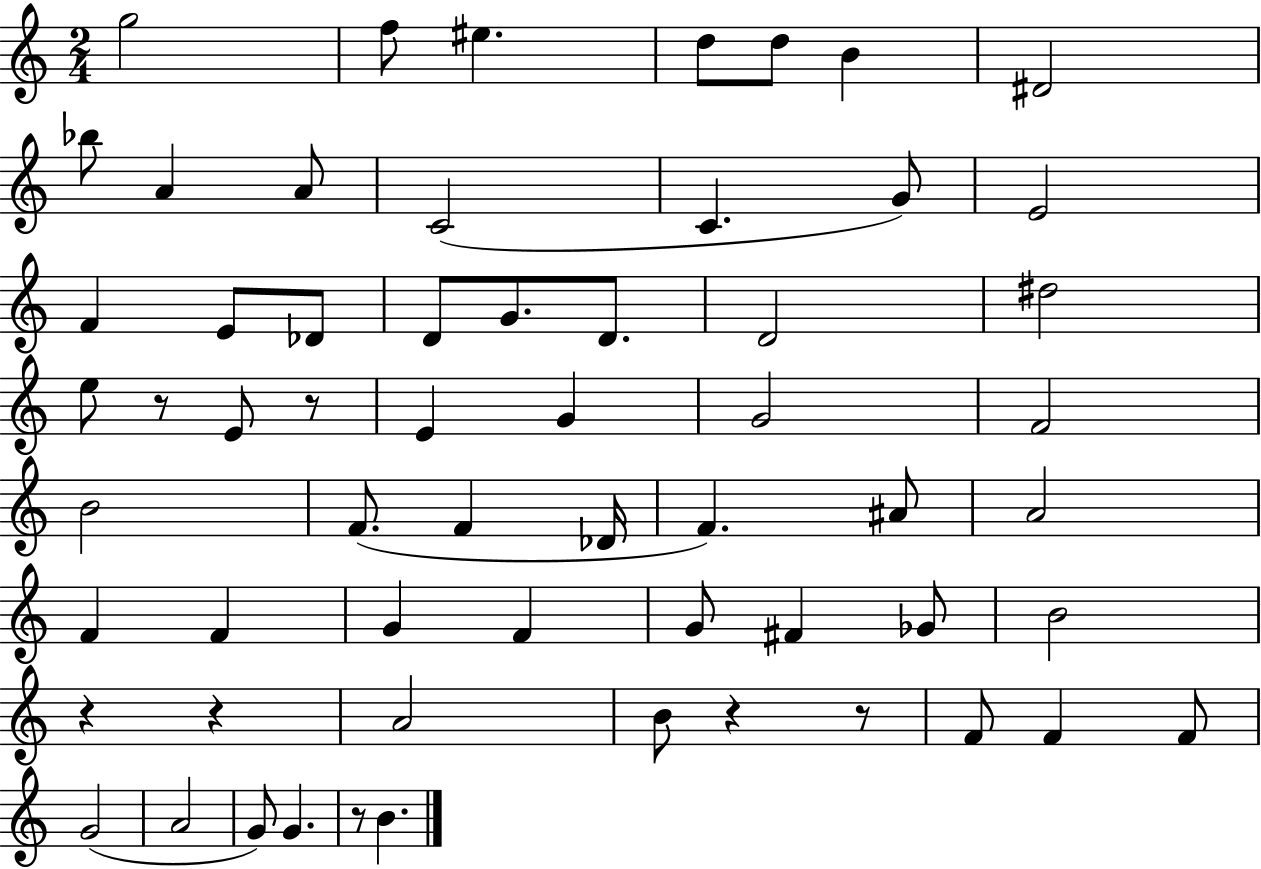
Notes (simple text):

G5/h F5/e E#5/q. D5/e D5/e B4/q D#4/h Bb5/e A4/q A4/e C4/h C4/q. G4/e E4/h F4/q E4/e Db4/e D4/e G4/e. D4/e. D4/h D#5/h E5/e R/e E4/e R/e E4/q G4/q G4/h F4/h B4/h F4/e. F4/q Db4/s F4/q. A#4/e A4/h F4/q F4/q G4/q F4/q G4/e F#4/q Gb4/e B4/h R/q R/q A4/h B4/e R/q R/e F4/e F4/q F4/e G4/h A4/h G4/e G4/q. R/e B4/q.